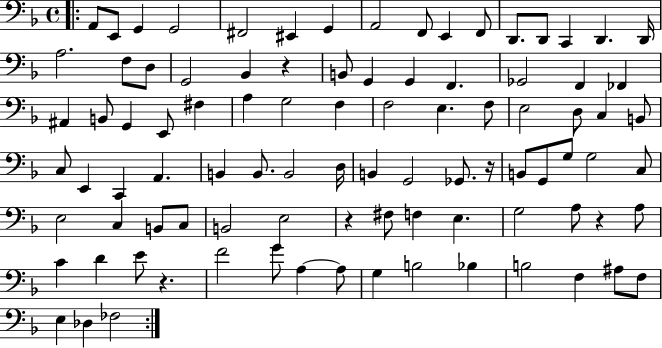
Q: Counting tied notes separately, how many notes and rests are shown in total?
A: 93